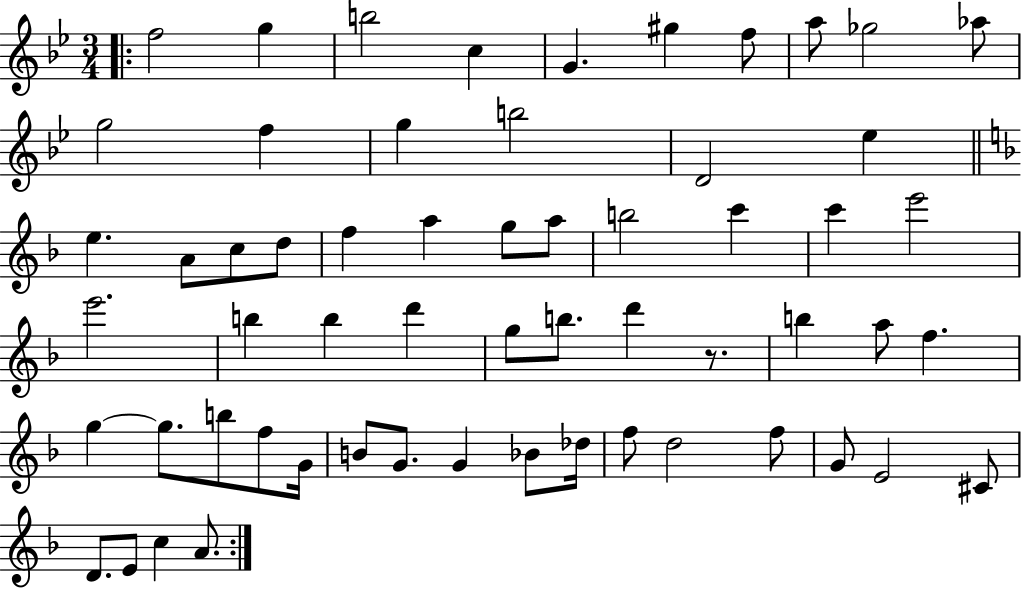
{
  \clef treble
  \numericTimeSignature
  \time 3/4
  \key bes \major
  \repeat volta 2 { \bar ".|:" f''2 g''4 | b''2 c''4 | g'4. gis''4 f''8 | a''8 ges''2 aes''8 | \break g''2 f''4 | g''4 b''2 | d'2 ees''4 | \bar "||" \break \key f \major e''4. a'8 c''8 d''8 | f''4 a''4 g''8 a''8 | b''2 c'''4 | c'''4 e'''2 | \break e'''2. | b''4 b''4 d'''4 | g''8 b''8. d'''4 r8. | b''4 a''8 f''4. | \break g''4~ g''8. b''8 f''8 g'16 | b'8 g'8. g'4 bes'8 des''16 | f''8 d''2 f''8 | g'8 e'2 cis'8 | \break d'8. e'8 c''4 a'8. | }
}